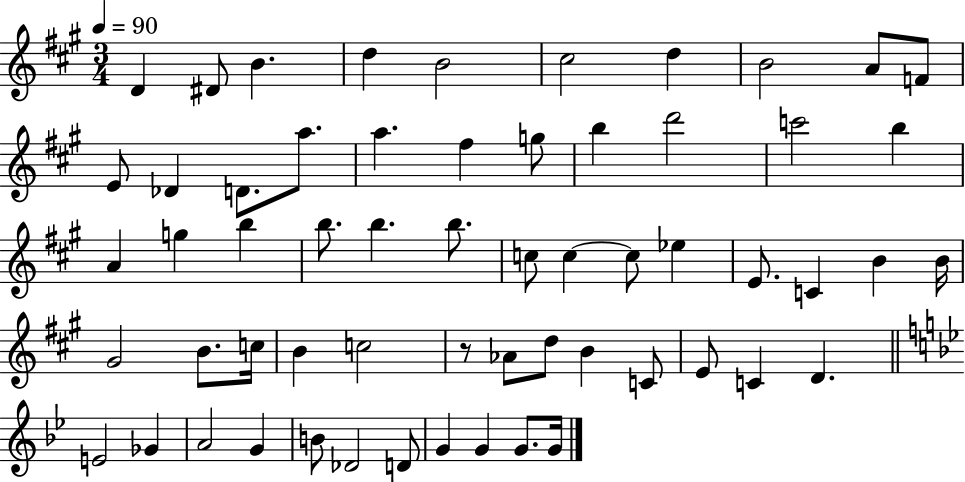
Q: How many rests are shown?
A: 1